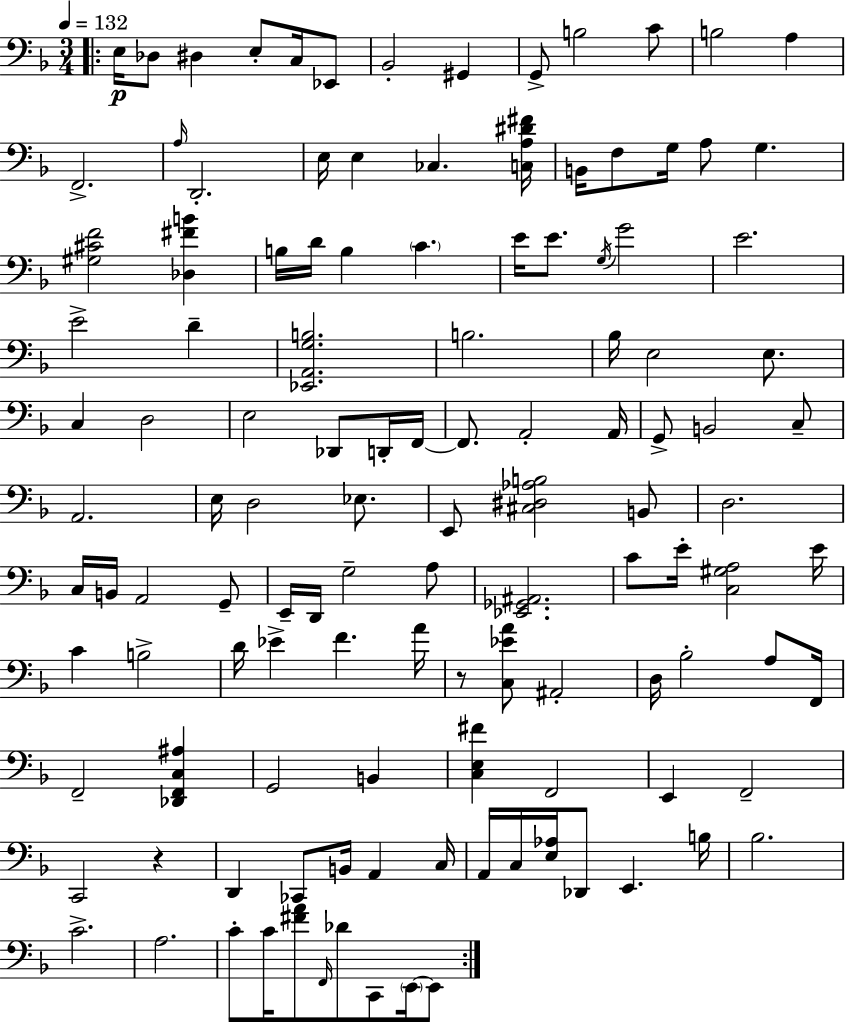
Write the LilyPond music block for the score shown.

{
  \clef bass
  \numericTimeSignature
  \time 3/4
  \key f \major
  \tempo 4 = 132
  \repeat volta 2 { \bar ".|:" e16\p des8 dis4 e8-. c16 ees,8 | bes,2-. gis,4 | g,8-> b2 c'8 | b2 a4 | \break f,2.-> | \grace { a16 } d,2.-. | e16 e4 ces4. <c a dis' fis'>16 | b,16 f8 g16 a8 g4. | \break <gis cis' f'>2 <des fis' b'>4 | b16 d'16 b4 \parenthesize c'4. | e'16 e'8. \acciaccatura { g16 } g'2 | e'2. | \break e'2-> d'4-- | <ees, a, g b>2. | b2. | bes16 e2 e8. | \break c4 d2 | e2 des,8 d,16-. f,16~ | f,8. a,2-. a,16 | g,8-> b,2 c8-- | \break a,2. | e16 d2 ees8. | e,8 <cis dis aes b>2 b,8 | d2. | \break c16 b,16 a,2 g,8-- | e,16-- d,16 g2-- a8 | <ees, ges, ais,>2. | c'8 e'16-. <c gis a>2 e'16 | \break c'4 b2-> | d'16 ees'4-> f'4. a'16 | r8 <c ees' a'>8 ais,2-. | d16 bes2-. a8 f,16 | \break f,2-- <des, f, c ais>4 | g,2 b,4 | <c e fis'>4 f,2 | e,4 f,2-- | \break c,2 r4 | d,4 ces,8 b,16 a,4 c16 | a,16 c16 <e aes>16 des,8 e,4. b16 | bes2. | \break c'2.-> | a2. | c'8-. c'16 <fis' a'>8 \grace { f,16 } des'8 c,8 \parenthesize e,16~ e,8 | }
}